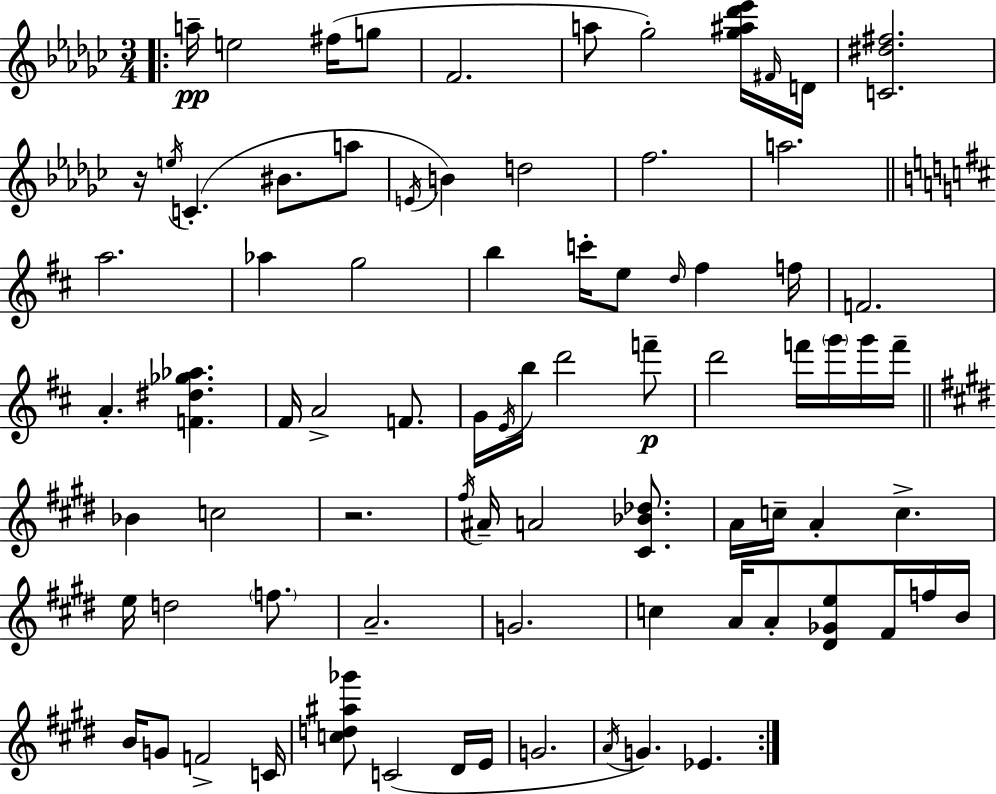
A5/s E5/h F#5/s G5/e F4/h. A5/e Gb5/h [Gb5,A#5,Db6,Eb6]/s {F#4/s} D4/s [C4,D#5,F#5]/h. R/s {E5/s} C4/q. B#4/e. A5/e {E4/s} B4/q D5/h F5/h. A5/h. A5/h. Ab5/q G5/h B5/q C6/s E5/e {D5/s} F#5/q F5/s F4/h. A4/q. [F4,D#5,Gb5,Ab5]/q. F#4/s A4/h F4/e. G4/s {E4/s} B5/s D6/h F6/e D6/h F6/s G6/s G6/s F6/s Bb4/q C5/h R/h. {F#5/s} A#4/s A4/h [C#4,Bb4,Db5]/e. A4/s C5/s A4/q C5/q. E5/s D5/h F5/e. A4/h. G4/h. C5/q A4/s A4/e [D#4,Gb4,E5]/e F#4/s F5/s B4/s B4/s G4/e F4/h C4/s [C5,D5,A#5,Gb6]/e C4/h D#4/s E4/s G4/h. {A4/s} G4/q. Eb4/q.